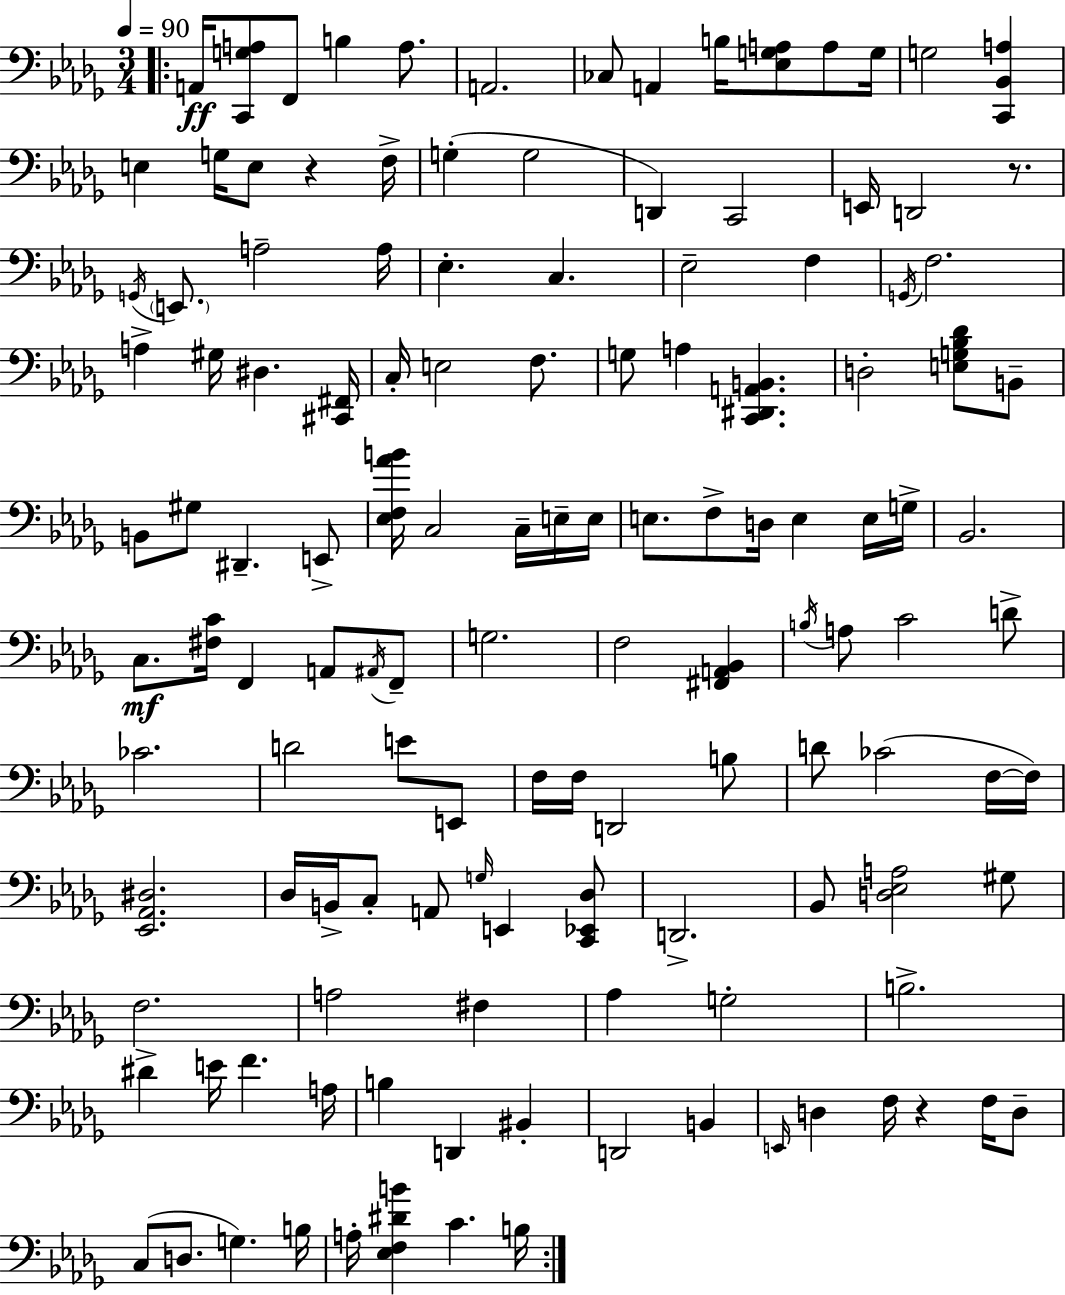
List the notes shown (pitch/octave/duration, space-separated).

A2/s [C2,G3,A3]/e F2/e B3/q A3/e. A2/h. Cb3/e A2/q B3/s [Eb3,G3,A3]/e A3/e G3/s G3/h [C2,Bb2,A3]/q E3/q G3/s E3/e R/q F3/s G3/q G3/h D2/q C2/h E2/s D2/h R/e. {G2/s} E2/e. A3/h A3/s Eb3/q. C3/q. Eb3/h F3/q {G2/s} F3/h. A3/q G#3/s D#3/q. [C#2,F#2]/s C3/s E3/h F3/e. G3/e A3/q [C2,D#2,A2,B2]/q. D3/h [E3,G3,Bb3,Db4]/e B2/e B2/e G#3/e D#2/q. E2/e [Eb3,F3,Ab4,B4]/s C3/h C3/s E3/s E3/s E3/e. F3/e D3/s E3/q E3/s G3/s Bb2/h. C3/e. [F#3,C4]/s F2/q A2/e {A#2/s} F2/e G3/h. F3/h [F#2,A2,Bb2]/q {B3/s} A3/e C4/h D4/e Cb4/h. D4/h E4/e E2/e F3/s F3/s D2/h B3/e D4/e Cb4/h F3/s F3/s [Eb2,Ab2,D#3]/h. Db3/s B2/s C3/e A2/e {G3/s} E2/q [C2,Eb2,Db3]/e D2/h. Bb2/e [D3,Eb3,A3]/h G#3/e F3/h. A3/h F#3/q Ab3/q G3/h B3/h. D#4/q E4/s F4/q. A3/s B3/q D2/q B#2/q D2/h B2/q {E2/s} D3/q F3/s R/q F3/s D3/e C3/e D3/e. G3/q. B3/s A3/s [Eb3,F3,D#4,B4]/q C4/q. B3/s